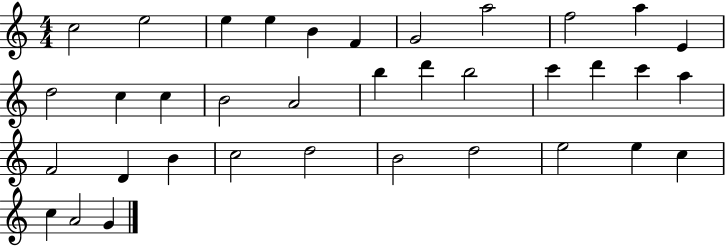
X:1
T:
M:4/4
L:1/8
K:C
c4 e4 | e2 e2 B2 F2 | G4 a4 | f4 a2 E2 |
d4 c2 c2 | B4 A4 | b2 d'2 b4 | c'2 d'2 c'2 a2 |
F4 D2 B2 | c4 d4 | B4 d4 | e4 e2 c2 |
c2 A4 G2 |]